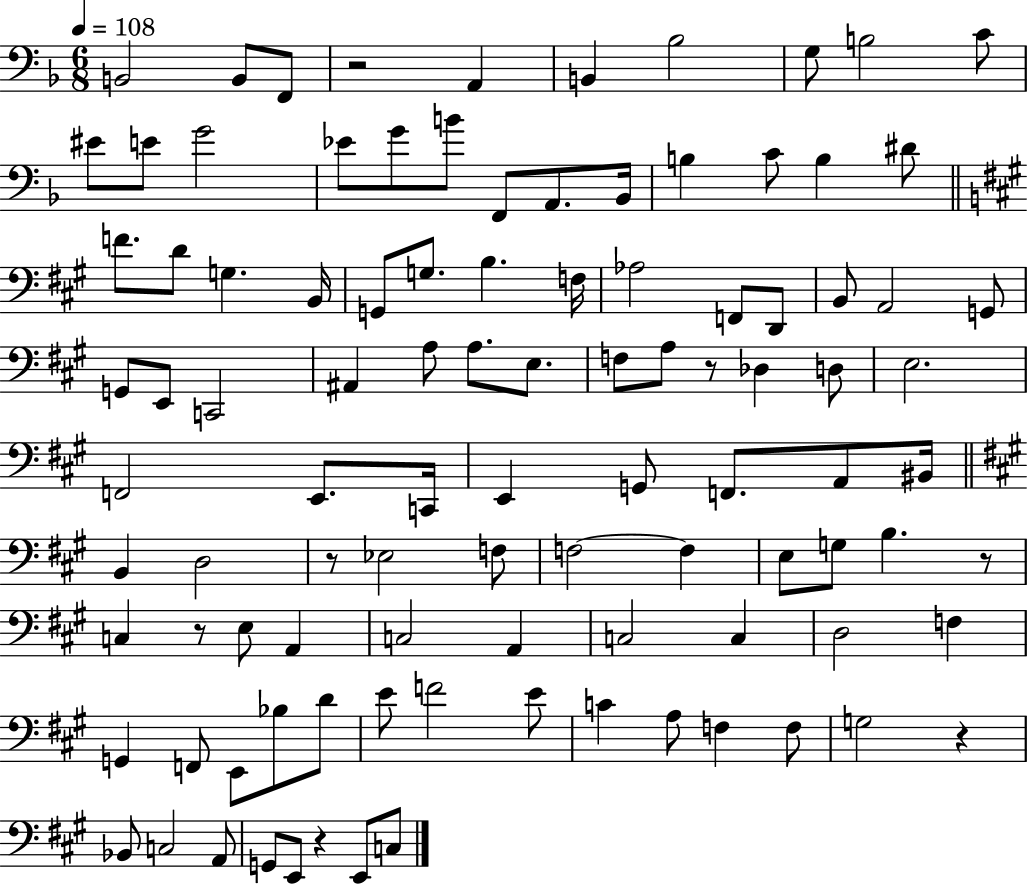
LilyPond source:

{
  \clef bass
  \numericTimeSignature
  \time 6/8
  \key f \major
  \tempo 4 = 108
  b,2 b,8 f,8 | r2 a,4 | b,4 bes2 | g8 b2 c'8 | \break eis'8 e'8 g'2 | ees'8 g'8 b'8 f,8 a,8. bes,16 | b4 c'8 b4 dis'8 | \bar "||" \break \key a \major f'8. d'8 g4. b,16 | g,8 g8. b4. f16 | aes2 f,8 d,8 | b,8 a,2 g,8 | \break g,8 e,8 c,2 | ais,4 a8 a8. e8. | f8 a8 r8 des4 d8 | e2. | \break f,2 e,8. c,16 | e,4 g,8 f,8. a,8 bis,16 | \bar "||" \break \key a \major b,4 d2 | r8 ees2 f8 | f2~ f4 | e8 g8 b4. r8 | \break c4 r8 e8 a,4 | c2 a,4 | c2 c4 | d2 f4 | \break g,4 f,8 e,8 bes8 d'8 | e'8 f'2 e'8 | c'4 a8 f4 f8 | g2 r4 | \break bes,8 c2 a,8 | g,8 e,8 r4 e,8 c8 | \bar "|."
}